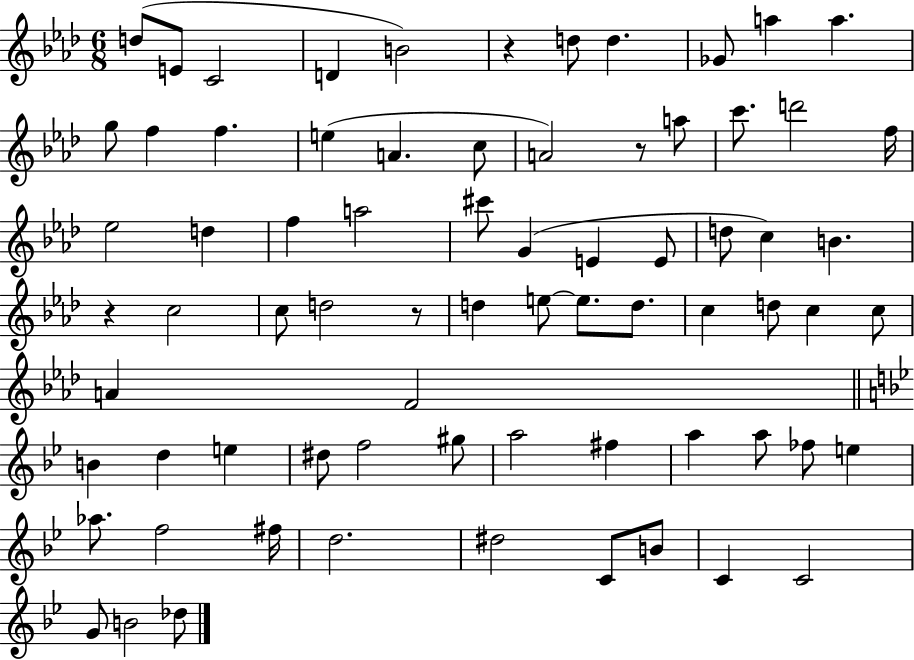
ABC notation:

X:1
T:
M:6/8
L:1/8
K:Ab
(=d =E C4 | =D2 =B4) | z2 =d =d3 | _G =a2 =a3 |
g f2 f3 | (=e2 =A3 c | =A4) z =a | c'3/2 =d'4 f/2 |
e4 =d2 | f2 =a4 | ^c' (G2 =E2 =E | =d c2) =B3 |
z2 c4 | c =d4 z | =d2 =e- =e3/2 =d3/2 | c2 =d c2 c |
=A2 F4 ||
K:Bb
=B2 d2 =e2 | ^d f4 ^g | a4 ^f2 | a2 a _f =e2 |
_a3/2 f4 ^f/2 | d6 | ^d4 C =B | C2 C4 |
G =B4 _d |]